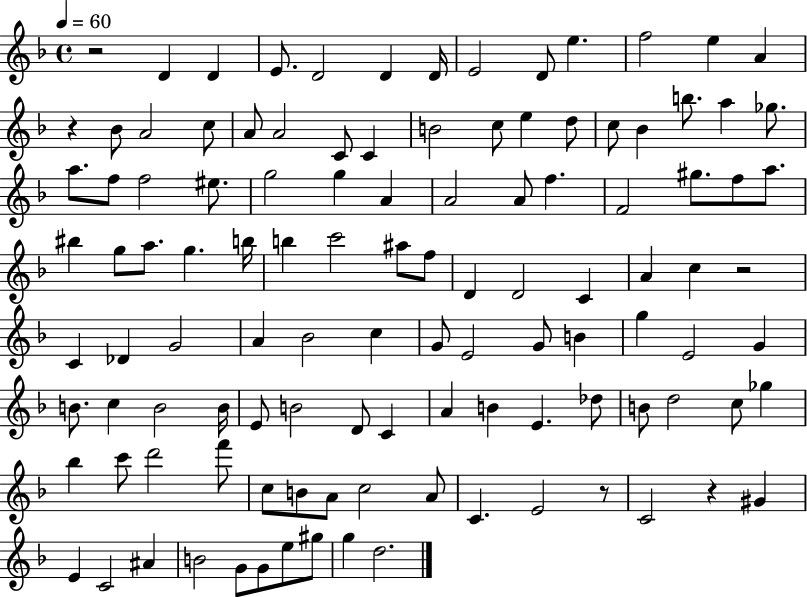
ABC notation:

X:1
T:
M:C
L:1/8
Q:1/4=60
K:F
z4 D2 D2 | E3/2 D4 D2 D/2 | E4 D e3 | f4 e2 A2 |
z2 B A4 c | A A4 C C2 | =B4 c e2 d | c B2 =b3/2 a2 _g3/2 |
a3/2 f f4 ^e3/2 | g4 g2 A2 | A4 A f3 | F4 ^g3/2 f a3/2 |
^b2 g a3/2 g3 =b/2 | =b2 c'4 ^a f | D2 D4 C2 | A2 c2 z4 |
C2 _D2 G4 | A2 B4 c2 | G E4 G =B2 | g2 E4 G2 |
=B3/2 c2 =B4 =B/2 | E =B4 D C2 | A2 =B2 E3 _d | =B d4 c _g2 |
b2 c' d'4 f' | c =B A c4 A | C3 E4 z | C4 z2 ^G2 |
E2 C4 ^A2 | =B4 G G e ^g | g2 d6 |]